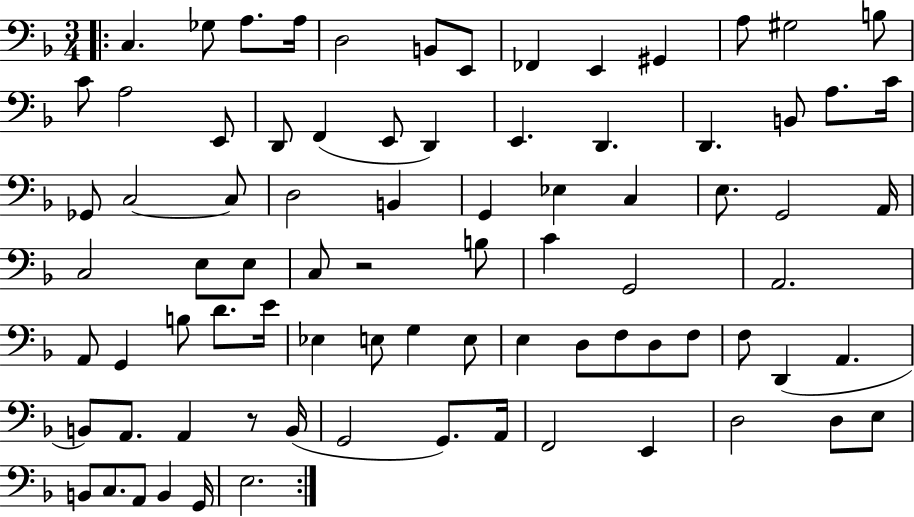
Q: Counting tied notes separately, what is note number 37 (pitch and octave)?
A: A2